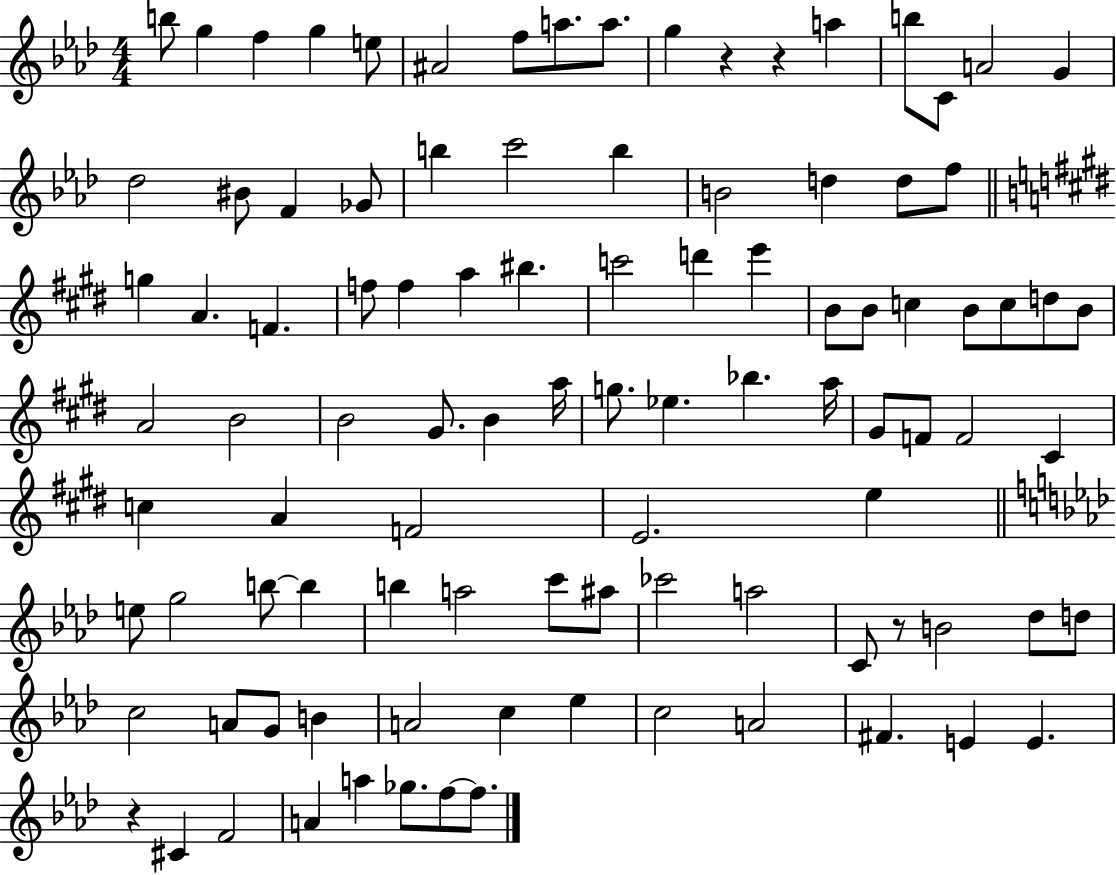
B5/e G5/q F5/q G5/q E5/e A#4/h F5/e A5/e. A5/e. G5/q R/q R/q A5/q B5/e C4/e A4/h G4/q Db5/h B#4/e F4/q Gb4/e B5/q C6/h B5/q B4/h D5/q D5/e F5/e G5/q A4/q. F4/q. F5/e F5/q A5/q B#5/q. C6/h D6/q E6/q B4/e B4/e C5/q B4/e C5/e D5/e B4/e A4/h B4/h B4/h G#4/e. B4/q A5/s G5/e. Eb5/q. Bb5/q. A5/s G#4/e F4/e F4/h C#4/q C5/q A4/q F4/h E4/h. E5/q E5/e G5/h B5/e B5/q B5/q A5/h C6/e A#5/e Cb6/h A5/h C4/e R/e B4/h Db5/e D5/e C5/h A4/e G4/e B4/q A4/h C5/q Eb5/q C5/h A4/h F#4/q. E4/q E4/q. R/q C#4/q F4/h A4/q A5/q Gb5/e. F5/e F5/e.